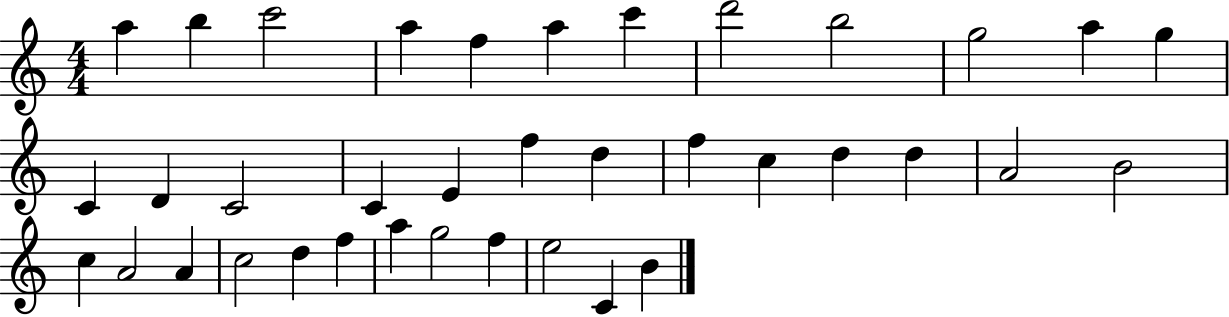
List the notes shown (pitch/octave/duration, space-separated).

A5/q B5/q C6/h A5/q F5/q A5/q C6/q D6/h B5/h G5/h A5/q G5/q C4/q D4/q C4/h C4/q E4/q F5/q D5/q F5/q C5/q D5/q D5/q A4/h B4/h C5/q A4/h A4/q C5/h D5/q F5/q A5/q G5/h F5/q E5/h C4/q B4/q